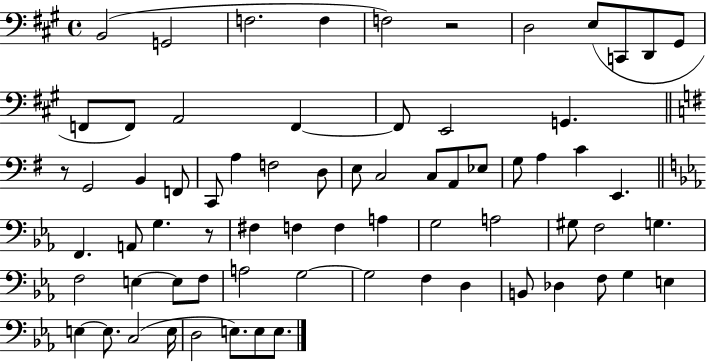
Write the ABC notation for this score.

X:1
T:
M:C
L:1/8
K:A clef=bass
(B,,4 =G,,4 | =F,6 =F,2 | =F,4) z4 | D,4 (E, =C,, D,, G,, |
=F,, =F,,) A,,4 =F,,2- | =F,, E,,4 =G,,3 ||
K:G clef=bass
z G,,4 B,,2 =F,, | C,, A,2 =F,4 D, | E, C,4 C, A,, _E, | G, A,2 C2 E,,3 ||
K:Eb clef=bass
F,,3 =A,, G,3 z | ^F,2 =F,2 =F,2 =A,2 | G,4 =A,4 | ^G, F,4 =G,3 |
F,4 =E,2- =E, F, | =A,4 G,4- | G,4 F,2 D,2 | =B,, _D,2 F, G,2 =E,2 |
=E,2- =E,3/2 (C,4 =E,/2 | D,4 =E,3/2) =E, =E,3/2 |]